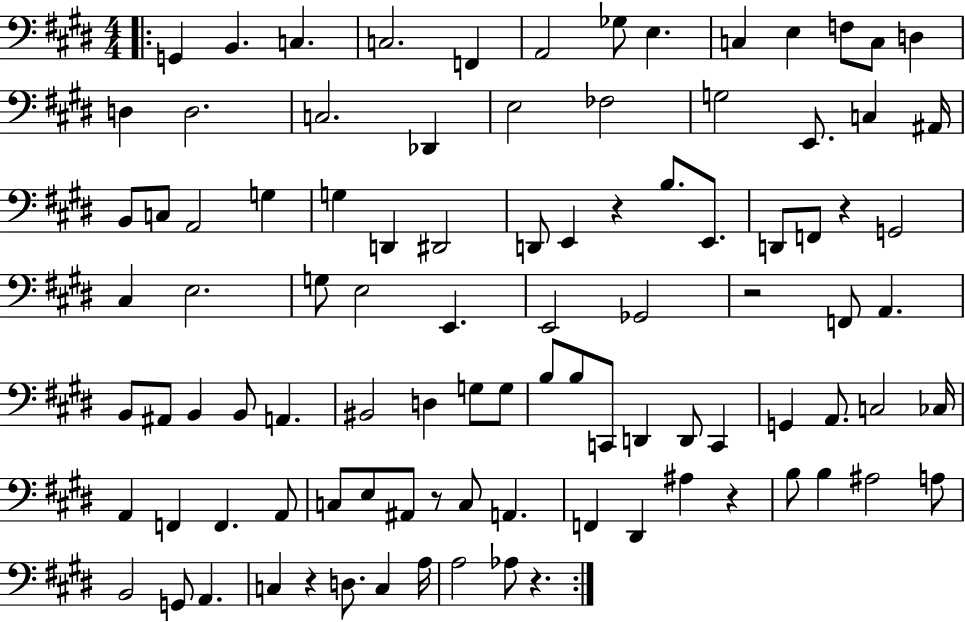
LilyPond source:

{
  \clef bass
  \numericTimeSignature
  \time 4/4
  \key e \major
  \repeat volta 2 { \bar ".|:" g,4 b,4. c4. | c2. f,4 | a,2 ges8 e4. | c4 e4 f8 c8 d4 | \break d4 d2. | c2. des,4 | e2 fes2 | g2 e,8. c4 ais,16 | \break b,8 c8 a,2 g4 | g4 d,4 dis,2 | d,8 e,4 r4 b8. e,8. | d,8 f,8 r4 g,2 | \break cis4 e2. | g8 e2 e,4. | e,2 ges,2 | r2 f,8 a,4. | \break b,8 ais,8 b,4 b,8 a,4. | bis,2 d4 g8 g8 | b8 b8 c,8 d,4 d,8 c,4 | g,4 a,8. c2 ces16 | \break a,4 f,4 f,4. a,8 | c8 e8 ais,8 r8 c8 a,4. | f,4 dis,4 ais4 r4 | b8 b4 ais2 a8 | \break b,2 g,8 a,4. | c4 r4 d8. c4 a16 | a2 aes8 r4. | }
}